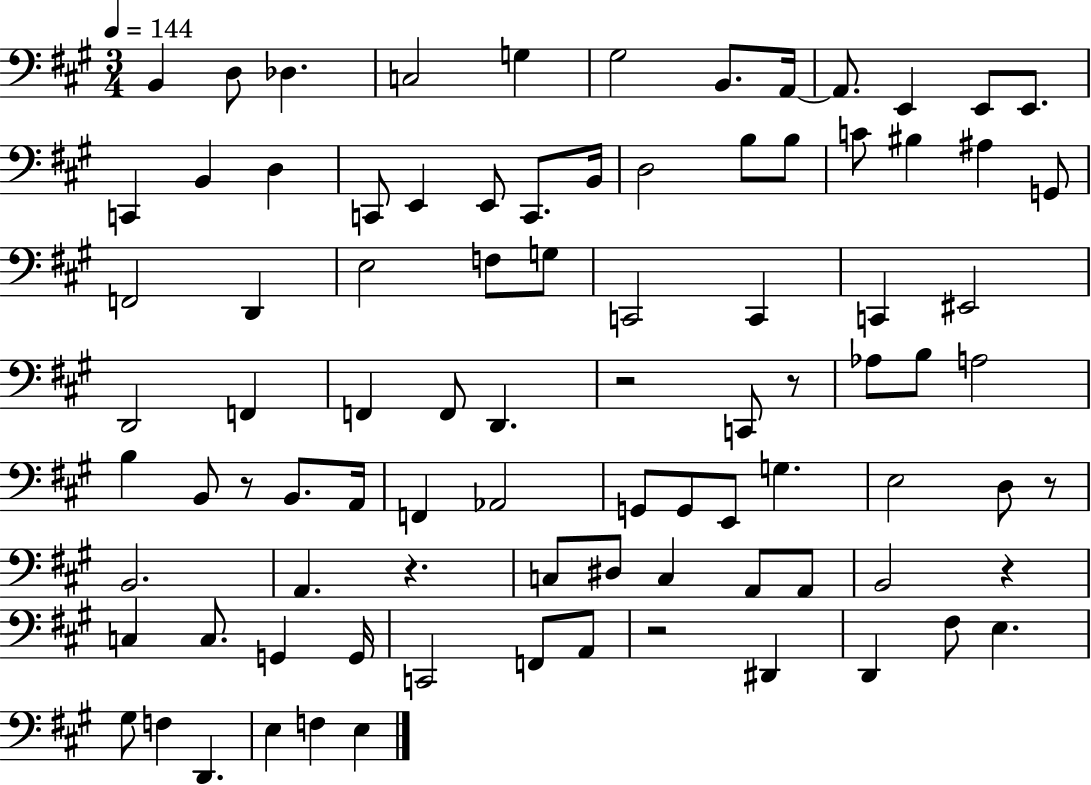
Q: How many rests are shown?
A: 7